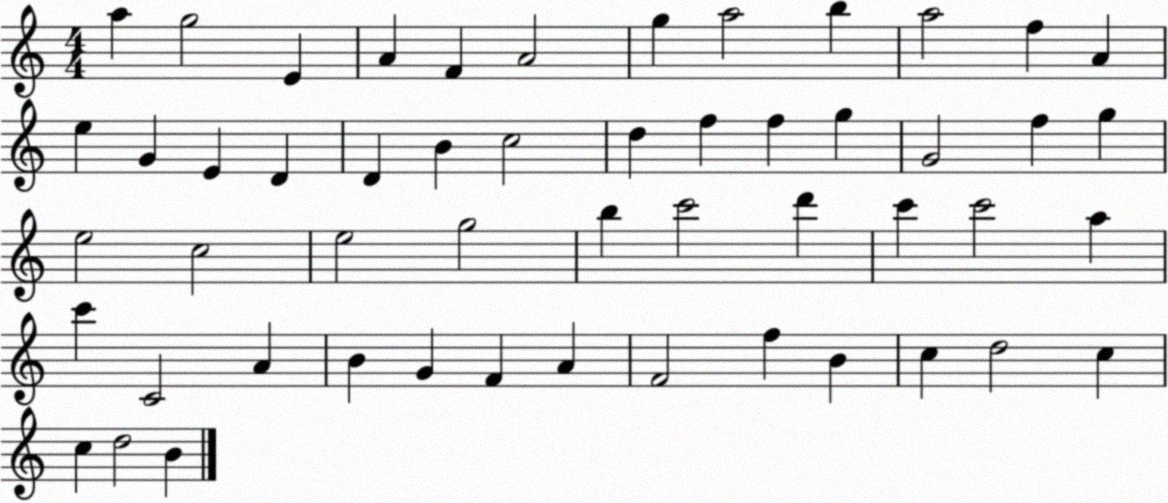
X:1
T:
M:4/4
L:1/8
K:C
a2 g4 E2 | A2 F2 A4 | g2 a4 b2 | a4 f2 A2 |
e2 G2 E2 D2 | D2 B2 c4 | d2 f2 f2 g2 | G4 f2 g2 |
e4 c4 | e4 g4 | b2 c'4 d'2 | c'2 c'4 a2 |
c'2 C4 A2 | B2 G2 F2 A2 | F4 f2 B2 | c2 d4 c2 |
c2 d4 B2 |]